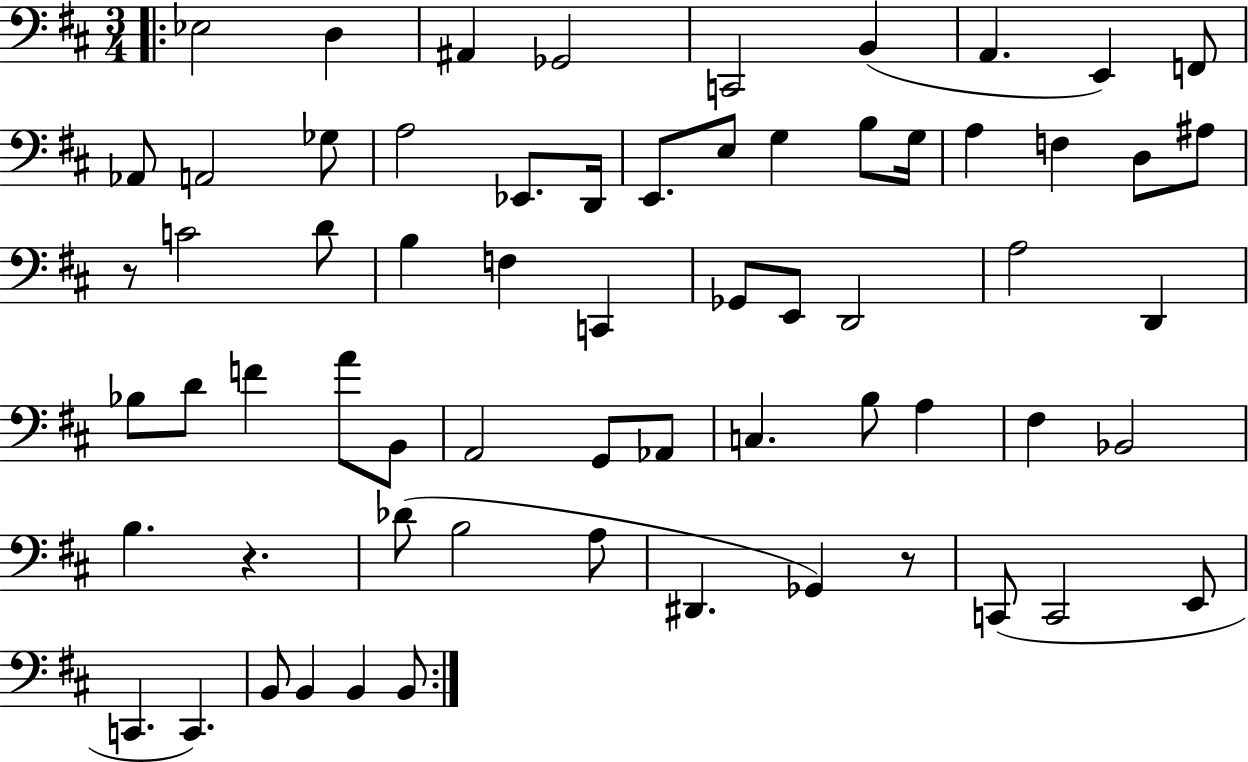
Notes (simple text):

Eb3/h D3/q A#2/q Gb2/h C2/h B2/q A2/q. E2/q F2/e Ab2/e A2/h Gb3/e A3/h Eb2/e. D2/s E2/e. E3/e G3/q B3/e G3/s A3/q F3/q D3/e A#3/e R/e C4/h D4/e B3/q F3/q C2/q Gb2/e E2/e D2/h A3/h D2/q Bb3/e D4/e F4/q A4/e B2/e A2/h G2/e Ab2/e C3/q. B3/e A3/q F#3/q Bb2/h B3/q. R/q. Db4/e B3/h A3/e D#2/q. Gb2/q R/e C2/e C2/h E2/e C2/q. C2/q. B2/e B2/q B2/q B2/e